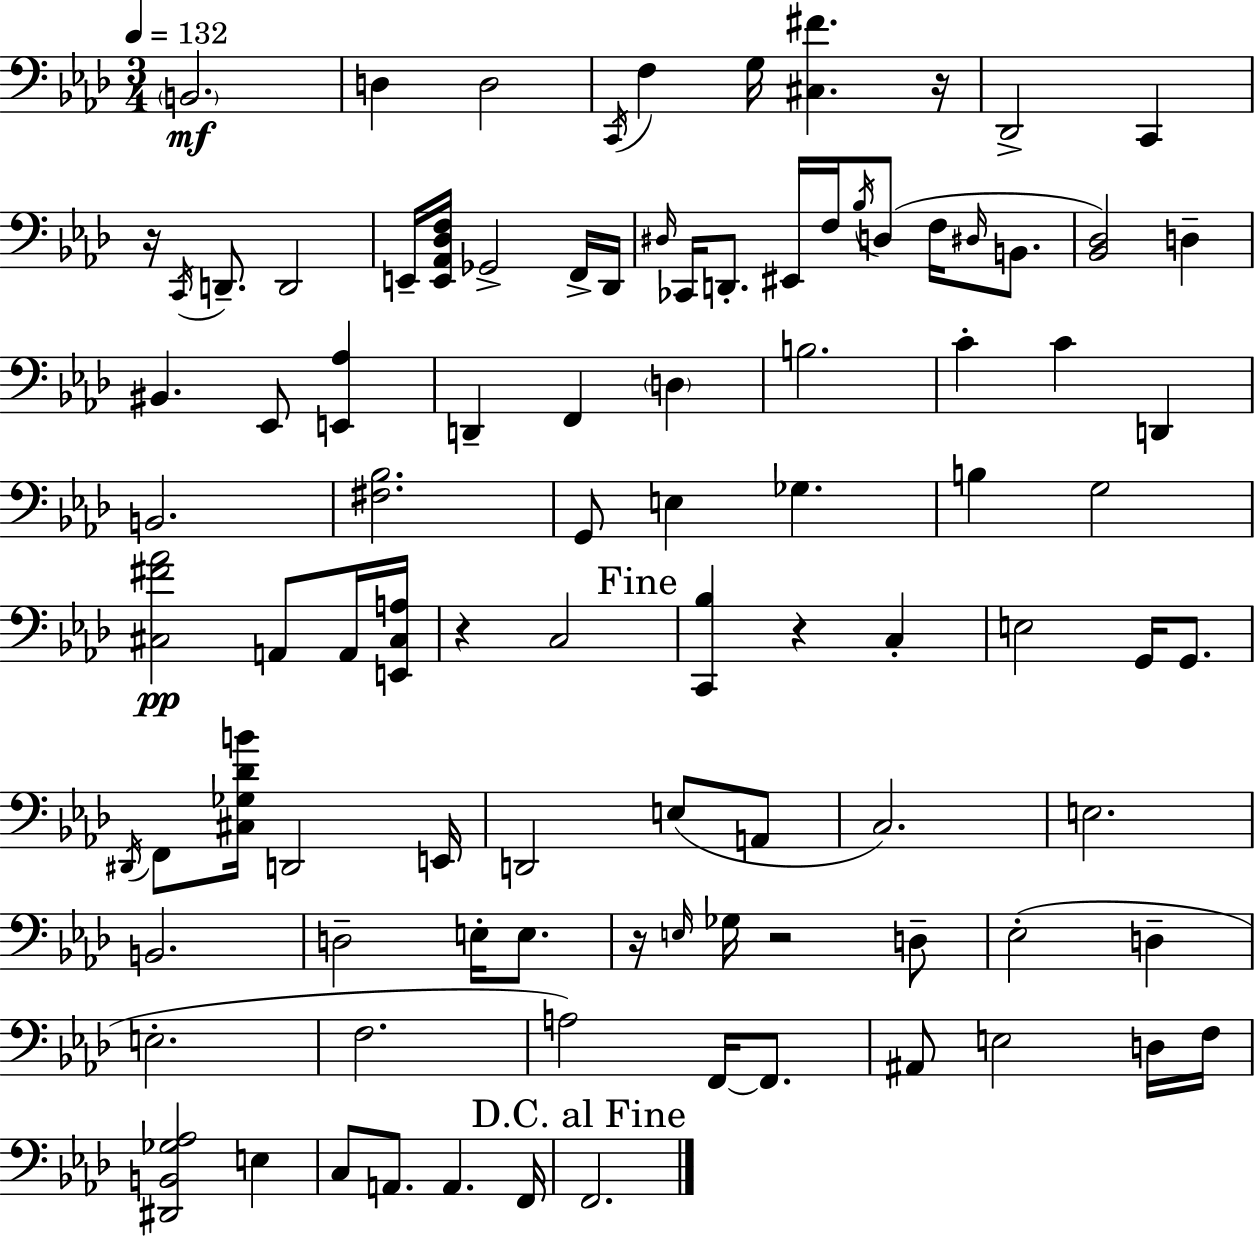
{
  \clef bass
  \numericTimeSignature
  \time 3/4
  \key aes \major
  \tempo 4 = 132
  \parenthesize b,2.\mf | d4 d2 | \acciaccatura { c,16 } f4 g16 <cis fis'>4. r16 | des,2-> c,4 | \break r16 \acciaccatura { c,16 } d,8.-- d,2 | e,16-- <e, aes, des f>16 ges,2-> f,16-> des,16 | \grace { dis16 } ces,16 d,8.-. eis,16 f16 \acciaccatura { bes16 } d8( f16 \grace { dis16 } b,8. | <bes, des>2) d4-- | \break bis,4. ees,8 <e, aes>4 | d,4-- f,4 \parenthesize d4 | b2. | c'4-. c'4 d,4 | \break b,2. | <fis bes>2. | g,8 e4 ges4. | b4 g2 | \break <cis fis' aes'>2\pp a,8 a,16 <e, cis a>16 | r4 c2 | \once \override Score.RehearsalMark.break-visibility = #begin-of-line-invisible \once \override Score.RehearsalMark.self-alignment-X = #RIGHT \mark "Fine" <c, bes>4 r4 c4-. | e2 g,16 g,8. | \break \acciaccatura { dis,16 } f,8 <cis ges des' b'>16 d,2 e,16 | d,2 e8( a,8 | c2.) | e2. | \break b,2. | d2-- e16-. e8. | r16 \grace { e16 } ges16 r2 d8-- | ees2-.( d4-- | \break e2.-. | f2. | a2) f,16~ f,8. | ais,8 e2 d16 f16 | \break <dis, b, ges aes>2 e4 | c8 a,8. a,4. f,16 | f,2. | \once \override Score.RehearsalMark.break-visibility = #begin-of-line-invisible \once \override Score.RehearsalMark.self-alignment-X = #RIGHT \mark "D.C. al Fine" \bar "|."
}